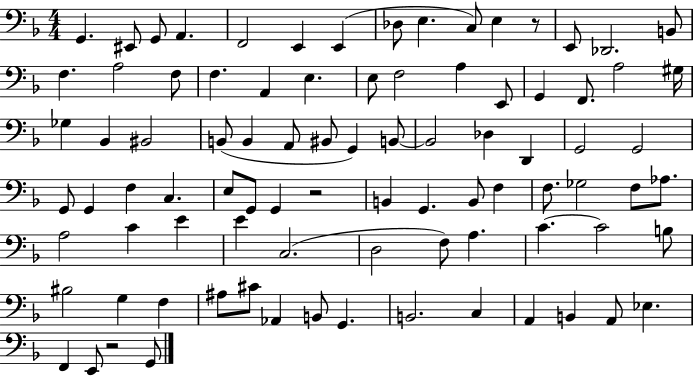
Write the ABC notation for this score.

X:1
T:
M:4/4
L:1/8
K:F clef=bass
G,,3 ^E,, G,, A,,3 | F,,4 E,,2 (E,,2 | _D, E,3 C,) E,2 z | E,, _D,,6 =B,, |
F,3 A,4 F, | F,3 A,,2 E,3 | E, F,4 A,2 E,, | G,,2 F,,3/2 A,4 ^G,/2 |
_G,2 B,,2 ^B,,4 | (=B,, =B,,2 A,, ^B,, G,,2) =B,,- | =B,,4 _D,2 =D,,2 | G,,4 G,,4 |
G,, G,,2 F,2 C,3 | E, G,, G,,2 z4 | =B,,2 G,,3 =B,, F,2 | F,3/2 _G,4 F, _A,3/2 |
A,4 C2 E2 | E2 (C,6 | D,4 F,) A,3 | C3- C4 =B, |
^B,4 G,2 F,2 | ^A, ^C _A,,2 =B,, G,,3 | =B,,6 C,2 | A,,2 =B,,2 A,, _E,3 |
F,,2 E,, z4 G,, |]